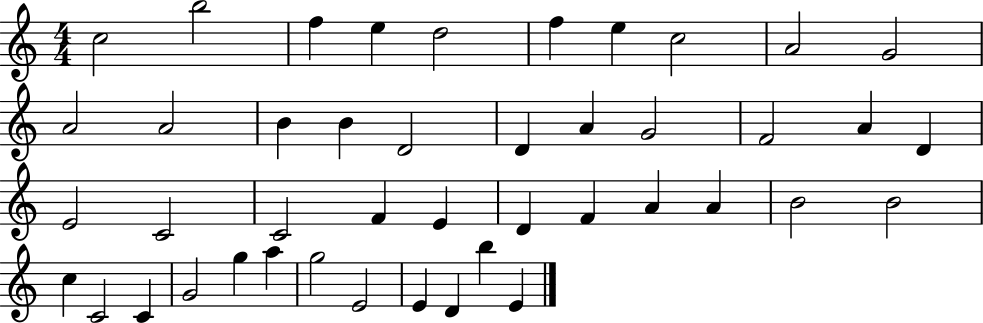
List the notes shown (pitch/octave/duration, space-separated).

C5/h B5/h F5/q E5/q D5/h F5/q E5/q C5/h A4/h G4/h A4/h A4/h B4/q B4/q D4/h D4/q A4/q G4/h F4/h A4/q D4/q E4/h C4/h C4/h F4/q E4/q D4/q F4/q A4/q A4/q B4/h B4/h C5/q C4/h C4/q G4/h G5/q A5/q G5/h E4/h E4/q D4/q B5/q E4/q